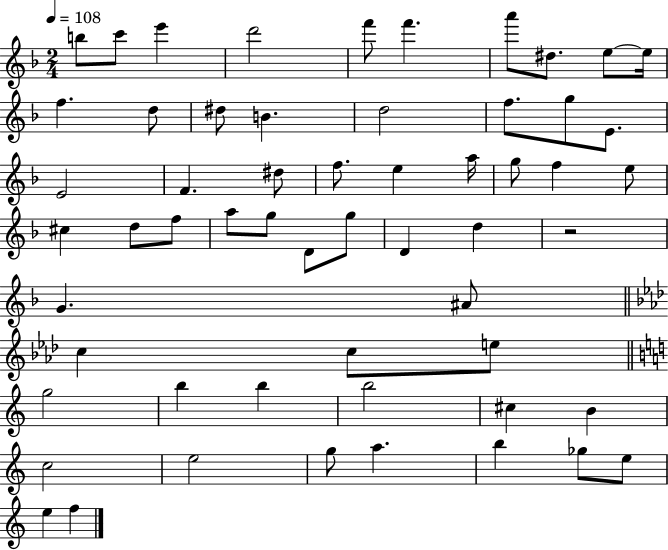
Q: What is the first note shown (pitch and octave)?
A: B5